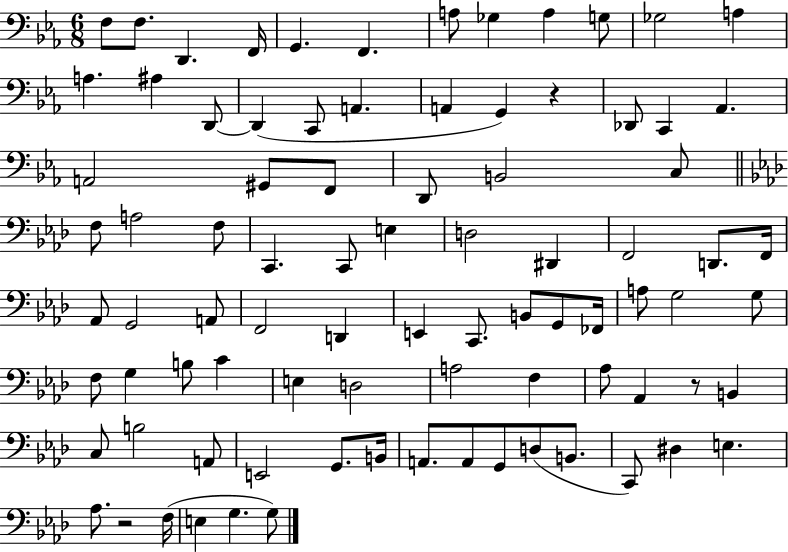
F3/e F3/e. D2/q. F2/s G2/q. F2/q. A3/e Gb3/q A3/q G3/e Gb3/h A3/q A3/q. A#3/q D2/e D2/q C2/e A2/q. A2/q G2/q R/q Db2/e C2/q Ab2/q. A2/h G#2/e F2/e D2/e B2/h C3/e F3/e A3/h F3/e C2/q. C2/e E3/q D3/h D#2/q F2/h D2/e. F2/s Ab2/e G2/h A2/e F2/h D2/q E2/q C2/e. B2/e G2/e Fb2/s A3/e G3/h G3/e F3/e G3/q B3/e C4/q E3/q D3/h A3/h F3/q Ab3/e Ab2/q R/e B2/q C3/e B3/h A2/e E2/h G2/e. B2/s A2/e. A2/e G2/e D3/e B2/e. C2/e D#3/q E3/q. Ab3/e. R/h F3/s E3/q G3/q. G3/e